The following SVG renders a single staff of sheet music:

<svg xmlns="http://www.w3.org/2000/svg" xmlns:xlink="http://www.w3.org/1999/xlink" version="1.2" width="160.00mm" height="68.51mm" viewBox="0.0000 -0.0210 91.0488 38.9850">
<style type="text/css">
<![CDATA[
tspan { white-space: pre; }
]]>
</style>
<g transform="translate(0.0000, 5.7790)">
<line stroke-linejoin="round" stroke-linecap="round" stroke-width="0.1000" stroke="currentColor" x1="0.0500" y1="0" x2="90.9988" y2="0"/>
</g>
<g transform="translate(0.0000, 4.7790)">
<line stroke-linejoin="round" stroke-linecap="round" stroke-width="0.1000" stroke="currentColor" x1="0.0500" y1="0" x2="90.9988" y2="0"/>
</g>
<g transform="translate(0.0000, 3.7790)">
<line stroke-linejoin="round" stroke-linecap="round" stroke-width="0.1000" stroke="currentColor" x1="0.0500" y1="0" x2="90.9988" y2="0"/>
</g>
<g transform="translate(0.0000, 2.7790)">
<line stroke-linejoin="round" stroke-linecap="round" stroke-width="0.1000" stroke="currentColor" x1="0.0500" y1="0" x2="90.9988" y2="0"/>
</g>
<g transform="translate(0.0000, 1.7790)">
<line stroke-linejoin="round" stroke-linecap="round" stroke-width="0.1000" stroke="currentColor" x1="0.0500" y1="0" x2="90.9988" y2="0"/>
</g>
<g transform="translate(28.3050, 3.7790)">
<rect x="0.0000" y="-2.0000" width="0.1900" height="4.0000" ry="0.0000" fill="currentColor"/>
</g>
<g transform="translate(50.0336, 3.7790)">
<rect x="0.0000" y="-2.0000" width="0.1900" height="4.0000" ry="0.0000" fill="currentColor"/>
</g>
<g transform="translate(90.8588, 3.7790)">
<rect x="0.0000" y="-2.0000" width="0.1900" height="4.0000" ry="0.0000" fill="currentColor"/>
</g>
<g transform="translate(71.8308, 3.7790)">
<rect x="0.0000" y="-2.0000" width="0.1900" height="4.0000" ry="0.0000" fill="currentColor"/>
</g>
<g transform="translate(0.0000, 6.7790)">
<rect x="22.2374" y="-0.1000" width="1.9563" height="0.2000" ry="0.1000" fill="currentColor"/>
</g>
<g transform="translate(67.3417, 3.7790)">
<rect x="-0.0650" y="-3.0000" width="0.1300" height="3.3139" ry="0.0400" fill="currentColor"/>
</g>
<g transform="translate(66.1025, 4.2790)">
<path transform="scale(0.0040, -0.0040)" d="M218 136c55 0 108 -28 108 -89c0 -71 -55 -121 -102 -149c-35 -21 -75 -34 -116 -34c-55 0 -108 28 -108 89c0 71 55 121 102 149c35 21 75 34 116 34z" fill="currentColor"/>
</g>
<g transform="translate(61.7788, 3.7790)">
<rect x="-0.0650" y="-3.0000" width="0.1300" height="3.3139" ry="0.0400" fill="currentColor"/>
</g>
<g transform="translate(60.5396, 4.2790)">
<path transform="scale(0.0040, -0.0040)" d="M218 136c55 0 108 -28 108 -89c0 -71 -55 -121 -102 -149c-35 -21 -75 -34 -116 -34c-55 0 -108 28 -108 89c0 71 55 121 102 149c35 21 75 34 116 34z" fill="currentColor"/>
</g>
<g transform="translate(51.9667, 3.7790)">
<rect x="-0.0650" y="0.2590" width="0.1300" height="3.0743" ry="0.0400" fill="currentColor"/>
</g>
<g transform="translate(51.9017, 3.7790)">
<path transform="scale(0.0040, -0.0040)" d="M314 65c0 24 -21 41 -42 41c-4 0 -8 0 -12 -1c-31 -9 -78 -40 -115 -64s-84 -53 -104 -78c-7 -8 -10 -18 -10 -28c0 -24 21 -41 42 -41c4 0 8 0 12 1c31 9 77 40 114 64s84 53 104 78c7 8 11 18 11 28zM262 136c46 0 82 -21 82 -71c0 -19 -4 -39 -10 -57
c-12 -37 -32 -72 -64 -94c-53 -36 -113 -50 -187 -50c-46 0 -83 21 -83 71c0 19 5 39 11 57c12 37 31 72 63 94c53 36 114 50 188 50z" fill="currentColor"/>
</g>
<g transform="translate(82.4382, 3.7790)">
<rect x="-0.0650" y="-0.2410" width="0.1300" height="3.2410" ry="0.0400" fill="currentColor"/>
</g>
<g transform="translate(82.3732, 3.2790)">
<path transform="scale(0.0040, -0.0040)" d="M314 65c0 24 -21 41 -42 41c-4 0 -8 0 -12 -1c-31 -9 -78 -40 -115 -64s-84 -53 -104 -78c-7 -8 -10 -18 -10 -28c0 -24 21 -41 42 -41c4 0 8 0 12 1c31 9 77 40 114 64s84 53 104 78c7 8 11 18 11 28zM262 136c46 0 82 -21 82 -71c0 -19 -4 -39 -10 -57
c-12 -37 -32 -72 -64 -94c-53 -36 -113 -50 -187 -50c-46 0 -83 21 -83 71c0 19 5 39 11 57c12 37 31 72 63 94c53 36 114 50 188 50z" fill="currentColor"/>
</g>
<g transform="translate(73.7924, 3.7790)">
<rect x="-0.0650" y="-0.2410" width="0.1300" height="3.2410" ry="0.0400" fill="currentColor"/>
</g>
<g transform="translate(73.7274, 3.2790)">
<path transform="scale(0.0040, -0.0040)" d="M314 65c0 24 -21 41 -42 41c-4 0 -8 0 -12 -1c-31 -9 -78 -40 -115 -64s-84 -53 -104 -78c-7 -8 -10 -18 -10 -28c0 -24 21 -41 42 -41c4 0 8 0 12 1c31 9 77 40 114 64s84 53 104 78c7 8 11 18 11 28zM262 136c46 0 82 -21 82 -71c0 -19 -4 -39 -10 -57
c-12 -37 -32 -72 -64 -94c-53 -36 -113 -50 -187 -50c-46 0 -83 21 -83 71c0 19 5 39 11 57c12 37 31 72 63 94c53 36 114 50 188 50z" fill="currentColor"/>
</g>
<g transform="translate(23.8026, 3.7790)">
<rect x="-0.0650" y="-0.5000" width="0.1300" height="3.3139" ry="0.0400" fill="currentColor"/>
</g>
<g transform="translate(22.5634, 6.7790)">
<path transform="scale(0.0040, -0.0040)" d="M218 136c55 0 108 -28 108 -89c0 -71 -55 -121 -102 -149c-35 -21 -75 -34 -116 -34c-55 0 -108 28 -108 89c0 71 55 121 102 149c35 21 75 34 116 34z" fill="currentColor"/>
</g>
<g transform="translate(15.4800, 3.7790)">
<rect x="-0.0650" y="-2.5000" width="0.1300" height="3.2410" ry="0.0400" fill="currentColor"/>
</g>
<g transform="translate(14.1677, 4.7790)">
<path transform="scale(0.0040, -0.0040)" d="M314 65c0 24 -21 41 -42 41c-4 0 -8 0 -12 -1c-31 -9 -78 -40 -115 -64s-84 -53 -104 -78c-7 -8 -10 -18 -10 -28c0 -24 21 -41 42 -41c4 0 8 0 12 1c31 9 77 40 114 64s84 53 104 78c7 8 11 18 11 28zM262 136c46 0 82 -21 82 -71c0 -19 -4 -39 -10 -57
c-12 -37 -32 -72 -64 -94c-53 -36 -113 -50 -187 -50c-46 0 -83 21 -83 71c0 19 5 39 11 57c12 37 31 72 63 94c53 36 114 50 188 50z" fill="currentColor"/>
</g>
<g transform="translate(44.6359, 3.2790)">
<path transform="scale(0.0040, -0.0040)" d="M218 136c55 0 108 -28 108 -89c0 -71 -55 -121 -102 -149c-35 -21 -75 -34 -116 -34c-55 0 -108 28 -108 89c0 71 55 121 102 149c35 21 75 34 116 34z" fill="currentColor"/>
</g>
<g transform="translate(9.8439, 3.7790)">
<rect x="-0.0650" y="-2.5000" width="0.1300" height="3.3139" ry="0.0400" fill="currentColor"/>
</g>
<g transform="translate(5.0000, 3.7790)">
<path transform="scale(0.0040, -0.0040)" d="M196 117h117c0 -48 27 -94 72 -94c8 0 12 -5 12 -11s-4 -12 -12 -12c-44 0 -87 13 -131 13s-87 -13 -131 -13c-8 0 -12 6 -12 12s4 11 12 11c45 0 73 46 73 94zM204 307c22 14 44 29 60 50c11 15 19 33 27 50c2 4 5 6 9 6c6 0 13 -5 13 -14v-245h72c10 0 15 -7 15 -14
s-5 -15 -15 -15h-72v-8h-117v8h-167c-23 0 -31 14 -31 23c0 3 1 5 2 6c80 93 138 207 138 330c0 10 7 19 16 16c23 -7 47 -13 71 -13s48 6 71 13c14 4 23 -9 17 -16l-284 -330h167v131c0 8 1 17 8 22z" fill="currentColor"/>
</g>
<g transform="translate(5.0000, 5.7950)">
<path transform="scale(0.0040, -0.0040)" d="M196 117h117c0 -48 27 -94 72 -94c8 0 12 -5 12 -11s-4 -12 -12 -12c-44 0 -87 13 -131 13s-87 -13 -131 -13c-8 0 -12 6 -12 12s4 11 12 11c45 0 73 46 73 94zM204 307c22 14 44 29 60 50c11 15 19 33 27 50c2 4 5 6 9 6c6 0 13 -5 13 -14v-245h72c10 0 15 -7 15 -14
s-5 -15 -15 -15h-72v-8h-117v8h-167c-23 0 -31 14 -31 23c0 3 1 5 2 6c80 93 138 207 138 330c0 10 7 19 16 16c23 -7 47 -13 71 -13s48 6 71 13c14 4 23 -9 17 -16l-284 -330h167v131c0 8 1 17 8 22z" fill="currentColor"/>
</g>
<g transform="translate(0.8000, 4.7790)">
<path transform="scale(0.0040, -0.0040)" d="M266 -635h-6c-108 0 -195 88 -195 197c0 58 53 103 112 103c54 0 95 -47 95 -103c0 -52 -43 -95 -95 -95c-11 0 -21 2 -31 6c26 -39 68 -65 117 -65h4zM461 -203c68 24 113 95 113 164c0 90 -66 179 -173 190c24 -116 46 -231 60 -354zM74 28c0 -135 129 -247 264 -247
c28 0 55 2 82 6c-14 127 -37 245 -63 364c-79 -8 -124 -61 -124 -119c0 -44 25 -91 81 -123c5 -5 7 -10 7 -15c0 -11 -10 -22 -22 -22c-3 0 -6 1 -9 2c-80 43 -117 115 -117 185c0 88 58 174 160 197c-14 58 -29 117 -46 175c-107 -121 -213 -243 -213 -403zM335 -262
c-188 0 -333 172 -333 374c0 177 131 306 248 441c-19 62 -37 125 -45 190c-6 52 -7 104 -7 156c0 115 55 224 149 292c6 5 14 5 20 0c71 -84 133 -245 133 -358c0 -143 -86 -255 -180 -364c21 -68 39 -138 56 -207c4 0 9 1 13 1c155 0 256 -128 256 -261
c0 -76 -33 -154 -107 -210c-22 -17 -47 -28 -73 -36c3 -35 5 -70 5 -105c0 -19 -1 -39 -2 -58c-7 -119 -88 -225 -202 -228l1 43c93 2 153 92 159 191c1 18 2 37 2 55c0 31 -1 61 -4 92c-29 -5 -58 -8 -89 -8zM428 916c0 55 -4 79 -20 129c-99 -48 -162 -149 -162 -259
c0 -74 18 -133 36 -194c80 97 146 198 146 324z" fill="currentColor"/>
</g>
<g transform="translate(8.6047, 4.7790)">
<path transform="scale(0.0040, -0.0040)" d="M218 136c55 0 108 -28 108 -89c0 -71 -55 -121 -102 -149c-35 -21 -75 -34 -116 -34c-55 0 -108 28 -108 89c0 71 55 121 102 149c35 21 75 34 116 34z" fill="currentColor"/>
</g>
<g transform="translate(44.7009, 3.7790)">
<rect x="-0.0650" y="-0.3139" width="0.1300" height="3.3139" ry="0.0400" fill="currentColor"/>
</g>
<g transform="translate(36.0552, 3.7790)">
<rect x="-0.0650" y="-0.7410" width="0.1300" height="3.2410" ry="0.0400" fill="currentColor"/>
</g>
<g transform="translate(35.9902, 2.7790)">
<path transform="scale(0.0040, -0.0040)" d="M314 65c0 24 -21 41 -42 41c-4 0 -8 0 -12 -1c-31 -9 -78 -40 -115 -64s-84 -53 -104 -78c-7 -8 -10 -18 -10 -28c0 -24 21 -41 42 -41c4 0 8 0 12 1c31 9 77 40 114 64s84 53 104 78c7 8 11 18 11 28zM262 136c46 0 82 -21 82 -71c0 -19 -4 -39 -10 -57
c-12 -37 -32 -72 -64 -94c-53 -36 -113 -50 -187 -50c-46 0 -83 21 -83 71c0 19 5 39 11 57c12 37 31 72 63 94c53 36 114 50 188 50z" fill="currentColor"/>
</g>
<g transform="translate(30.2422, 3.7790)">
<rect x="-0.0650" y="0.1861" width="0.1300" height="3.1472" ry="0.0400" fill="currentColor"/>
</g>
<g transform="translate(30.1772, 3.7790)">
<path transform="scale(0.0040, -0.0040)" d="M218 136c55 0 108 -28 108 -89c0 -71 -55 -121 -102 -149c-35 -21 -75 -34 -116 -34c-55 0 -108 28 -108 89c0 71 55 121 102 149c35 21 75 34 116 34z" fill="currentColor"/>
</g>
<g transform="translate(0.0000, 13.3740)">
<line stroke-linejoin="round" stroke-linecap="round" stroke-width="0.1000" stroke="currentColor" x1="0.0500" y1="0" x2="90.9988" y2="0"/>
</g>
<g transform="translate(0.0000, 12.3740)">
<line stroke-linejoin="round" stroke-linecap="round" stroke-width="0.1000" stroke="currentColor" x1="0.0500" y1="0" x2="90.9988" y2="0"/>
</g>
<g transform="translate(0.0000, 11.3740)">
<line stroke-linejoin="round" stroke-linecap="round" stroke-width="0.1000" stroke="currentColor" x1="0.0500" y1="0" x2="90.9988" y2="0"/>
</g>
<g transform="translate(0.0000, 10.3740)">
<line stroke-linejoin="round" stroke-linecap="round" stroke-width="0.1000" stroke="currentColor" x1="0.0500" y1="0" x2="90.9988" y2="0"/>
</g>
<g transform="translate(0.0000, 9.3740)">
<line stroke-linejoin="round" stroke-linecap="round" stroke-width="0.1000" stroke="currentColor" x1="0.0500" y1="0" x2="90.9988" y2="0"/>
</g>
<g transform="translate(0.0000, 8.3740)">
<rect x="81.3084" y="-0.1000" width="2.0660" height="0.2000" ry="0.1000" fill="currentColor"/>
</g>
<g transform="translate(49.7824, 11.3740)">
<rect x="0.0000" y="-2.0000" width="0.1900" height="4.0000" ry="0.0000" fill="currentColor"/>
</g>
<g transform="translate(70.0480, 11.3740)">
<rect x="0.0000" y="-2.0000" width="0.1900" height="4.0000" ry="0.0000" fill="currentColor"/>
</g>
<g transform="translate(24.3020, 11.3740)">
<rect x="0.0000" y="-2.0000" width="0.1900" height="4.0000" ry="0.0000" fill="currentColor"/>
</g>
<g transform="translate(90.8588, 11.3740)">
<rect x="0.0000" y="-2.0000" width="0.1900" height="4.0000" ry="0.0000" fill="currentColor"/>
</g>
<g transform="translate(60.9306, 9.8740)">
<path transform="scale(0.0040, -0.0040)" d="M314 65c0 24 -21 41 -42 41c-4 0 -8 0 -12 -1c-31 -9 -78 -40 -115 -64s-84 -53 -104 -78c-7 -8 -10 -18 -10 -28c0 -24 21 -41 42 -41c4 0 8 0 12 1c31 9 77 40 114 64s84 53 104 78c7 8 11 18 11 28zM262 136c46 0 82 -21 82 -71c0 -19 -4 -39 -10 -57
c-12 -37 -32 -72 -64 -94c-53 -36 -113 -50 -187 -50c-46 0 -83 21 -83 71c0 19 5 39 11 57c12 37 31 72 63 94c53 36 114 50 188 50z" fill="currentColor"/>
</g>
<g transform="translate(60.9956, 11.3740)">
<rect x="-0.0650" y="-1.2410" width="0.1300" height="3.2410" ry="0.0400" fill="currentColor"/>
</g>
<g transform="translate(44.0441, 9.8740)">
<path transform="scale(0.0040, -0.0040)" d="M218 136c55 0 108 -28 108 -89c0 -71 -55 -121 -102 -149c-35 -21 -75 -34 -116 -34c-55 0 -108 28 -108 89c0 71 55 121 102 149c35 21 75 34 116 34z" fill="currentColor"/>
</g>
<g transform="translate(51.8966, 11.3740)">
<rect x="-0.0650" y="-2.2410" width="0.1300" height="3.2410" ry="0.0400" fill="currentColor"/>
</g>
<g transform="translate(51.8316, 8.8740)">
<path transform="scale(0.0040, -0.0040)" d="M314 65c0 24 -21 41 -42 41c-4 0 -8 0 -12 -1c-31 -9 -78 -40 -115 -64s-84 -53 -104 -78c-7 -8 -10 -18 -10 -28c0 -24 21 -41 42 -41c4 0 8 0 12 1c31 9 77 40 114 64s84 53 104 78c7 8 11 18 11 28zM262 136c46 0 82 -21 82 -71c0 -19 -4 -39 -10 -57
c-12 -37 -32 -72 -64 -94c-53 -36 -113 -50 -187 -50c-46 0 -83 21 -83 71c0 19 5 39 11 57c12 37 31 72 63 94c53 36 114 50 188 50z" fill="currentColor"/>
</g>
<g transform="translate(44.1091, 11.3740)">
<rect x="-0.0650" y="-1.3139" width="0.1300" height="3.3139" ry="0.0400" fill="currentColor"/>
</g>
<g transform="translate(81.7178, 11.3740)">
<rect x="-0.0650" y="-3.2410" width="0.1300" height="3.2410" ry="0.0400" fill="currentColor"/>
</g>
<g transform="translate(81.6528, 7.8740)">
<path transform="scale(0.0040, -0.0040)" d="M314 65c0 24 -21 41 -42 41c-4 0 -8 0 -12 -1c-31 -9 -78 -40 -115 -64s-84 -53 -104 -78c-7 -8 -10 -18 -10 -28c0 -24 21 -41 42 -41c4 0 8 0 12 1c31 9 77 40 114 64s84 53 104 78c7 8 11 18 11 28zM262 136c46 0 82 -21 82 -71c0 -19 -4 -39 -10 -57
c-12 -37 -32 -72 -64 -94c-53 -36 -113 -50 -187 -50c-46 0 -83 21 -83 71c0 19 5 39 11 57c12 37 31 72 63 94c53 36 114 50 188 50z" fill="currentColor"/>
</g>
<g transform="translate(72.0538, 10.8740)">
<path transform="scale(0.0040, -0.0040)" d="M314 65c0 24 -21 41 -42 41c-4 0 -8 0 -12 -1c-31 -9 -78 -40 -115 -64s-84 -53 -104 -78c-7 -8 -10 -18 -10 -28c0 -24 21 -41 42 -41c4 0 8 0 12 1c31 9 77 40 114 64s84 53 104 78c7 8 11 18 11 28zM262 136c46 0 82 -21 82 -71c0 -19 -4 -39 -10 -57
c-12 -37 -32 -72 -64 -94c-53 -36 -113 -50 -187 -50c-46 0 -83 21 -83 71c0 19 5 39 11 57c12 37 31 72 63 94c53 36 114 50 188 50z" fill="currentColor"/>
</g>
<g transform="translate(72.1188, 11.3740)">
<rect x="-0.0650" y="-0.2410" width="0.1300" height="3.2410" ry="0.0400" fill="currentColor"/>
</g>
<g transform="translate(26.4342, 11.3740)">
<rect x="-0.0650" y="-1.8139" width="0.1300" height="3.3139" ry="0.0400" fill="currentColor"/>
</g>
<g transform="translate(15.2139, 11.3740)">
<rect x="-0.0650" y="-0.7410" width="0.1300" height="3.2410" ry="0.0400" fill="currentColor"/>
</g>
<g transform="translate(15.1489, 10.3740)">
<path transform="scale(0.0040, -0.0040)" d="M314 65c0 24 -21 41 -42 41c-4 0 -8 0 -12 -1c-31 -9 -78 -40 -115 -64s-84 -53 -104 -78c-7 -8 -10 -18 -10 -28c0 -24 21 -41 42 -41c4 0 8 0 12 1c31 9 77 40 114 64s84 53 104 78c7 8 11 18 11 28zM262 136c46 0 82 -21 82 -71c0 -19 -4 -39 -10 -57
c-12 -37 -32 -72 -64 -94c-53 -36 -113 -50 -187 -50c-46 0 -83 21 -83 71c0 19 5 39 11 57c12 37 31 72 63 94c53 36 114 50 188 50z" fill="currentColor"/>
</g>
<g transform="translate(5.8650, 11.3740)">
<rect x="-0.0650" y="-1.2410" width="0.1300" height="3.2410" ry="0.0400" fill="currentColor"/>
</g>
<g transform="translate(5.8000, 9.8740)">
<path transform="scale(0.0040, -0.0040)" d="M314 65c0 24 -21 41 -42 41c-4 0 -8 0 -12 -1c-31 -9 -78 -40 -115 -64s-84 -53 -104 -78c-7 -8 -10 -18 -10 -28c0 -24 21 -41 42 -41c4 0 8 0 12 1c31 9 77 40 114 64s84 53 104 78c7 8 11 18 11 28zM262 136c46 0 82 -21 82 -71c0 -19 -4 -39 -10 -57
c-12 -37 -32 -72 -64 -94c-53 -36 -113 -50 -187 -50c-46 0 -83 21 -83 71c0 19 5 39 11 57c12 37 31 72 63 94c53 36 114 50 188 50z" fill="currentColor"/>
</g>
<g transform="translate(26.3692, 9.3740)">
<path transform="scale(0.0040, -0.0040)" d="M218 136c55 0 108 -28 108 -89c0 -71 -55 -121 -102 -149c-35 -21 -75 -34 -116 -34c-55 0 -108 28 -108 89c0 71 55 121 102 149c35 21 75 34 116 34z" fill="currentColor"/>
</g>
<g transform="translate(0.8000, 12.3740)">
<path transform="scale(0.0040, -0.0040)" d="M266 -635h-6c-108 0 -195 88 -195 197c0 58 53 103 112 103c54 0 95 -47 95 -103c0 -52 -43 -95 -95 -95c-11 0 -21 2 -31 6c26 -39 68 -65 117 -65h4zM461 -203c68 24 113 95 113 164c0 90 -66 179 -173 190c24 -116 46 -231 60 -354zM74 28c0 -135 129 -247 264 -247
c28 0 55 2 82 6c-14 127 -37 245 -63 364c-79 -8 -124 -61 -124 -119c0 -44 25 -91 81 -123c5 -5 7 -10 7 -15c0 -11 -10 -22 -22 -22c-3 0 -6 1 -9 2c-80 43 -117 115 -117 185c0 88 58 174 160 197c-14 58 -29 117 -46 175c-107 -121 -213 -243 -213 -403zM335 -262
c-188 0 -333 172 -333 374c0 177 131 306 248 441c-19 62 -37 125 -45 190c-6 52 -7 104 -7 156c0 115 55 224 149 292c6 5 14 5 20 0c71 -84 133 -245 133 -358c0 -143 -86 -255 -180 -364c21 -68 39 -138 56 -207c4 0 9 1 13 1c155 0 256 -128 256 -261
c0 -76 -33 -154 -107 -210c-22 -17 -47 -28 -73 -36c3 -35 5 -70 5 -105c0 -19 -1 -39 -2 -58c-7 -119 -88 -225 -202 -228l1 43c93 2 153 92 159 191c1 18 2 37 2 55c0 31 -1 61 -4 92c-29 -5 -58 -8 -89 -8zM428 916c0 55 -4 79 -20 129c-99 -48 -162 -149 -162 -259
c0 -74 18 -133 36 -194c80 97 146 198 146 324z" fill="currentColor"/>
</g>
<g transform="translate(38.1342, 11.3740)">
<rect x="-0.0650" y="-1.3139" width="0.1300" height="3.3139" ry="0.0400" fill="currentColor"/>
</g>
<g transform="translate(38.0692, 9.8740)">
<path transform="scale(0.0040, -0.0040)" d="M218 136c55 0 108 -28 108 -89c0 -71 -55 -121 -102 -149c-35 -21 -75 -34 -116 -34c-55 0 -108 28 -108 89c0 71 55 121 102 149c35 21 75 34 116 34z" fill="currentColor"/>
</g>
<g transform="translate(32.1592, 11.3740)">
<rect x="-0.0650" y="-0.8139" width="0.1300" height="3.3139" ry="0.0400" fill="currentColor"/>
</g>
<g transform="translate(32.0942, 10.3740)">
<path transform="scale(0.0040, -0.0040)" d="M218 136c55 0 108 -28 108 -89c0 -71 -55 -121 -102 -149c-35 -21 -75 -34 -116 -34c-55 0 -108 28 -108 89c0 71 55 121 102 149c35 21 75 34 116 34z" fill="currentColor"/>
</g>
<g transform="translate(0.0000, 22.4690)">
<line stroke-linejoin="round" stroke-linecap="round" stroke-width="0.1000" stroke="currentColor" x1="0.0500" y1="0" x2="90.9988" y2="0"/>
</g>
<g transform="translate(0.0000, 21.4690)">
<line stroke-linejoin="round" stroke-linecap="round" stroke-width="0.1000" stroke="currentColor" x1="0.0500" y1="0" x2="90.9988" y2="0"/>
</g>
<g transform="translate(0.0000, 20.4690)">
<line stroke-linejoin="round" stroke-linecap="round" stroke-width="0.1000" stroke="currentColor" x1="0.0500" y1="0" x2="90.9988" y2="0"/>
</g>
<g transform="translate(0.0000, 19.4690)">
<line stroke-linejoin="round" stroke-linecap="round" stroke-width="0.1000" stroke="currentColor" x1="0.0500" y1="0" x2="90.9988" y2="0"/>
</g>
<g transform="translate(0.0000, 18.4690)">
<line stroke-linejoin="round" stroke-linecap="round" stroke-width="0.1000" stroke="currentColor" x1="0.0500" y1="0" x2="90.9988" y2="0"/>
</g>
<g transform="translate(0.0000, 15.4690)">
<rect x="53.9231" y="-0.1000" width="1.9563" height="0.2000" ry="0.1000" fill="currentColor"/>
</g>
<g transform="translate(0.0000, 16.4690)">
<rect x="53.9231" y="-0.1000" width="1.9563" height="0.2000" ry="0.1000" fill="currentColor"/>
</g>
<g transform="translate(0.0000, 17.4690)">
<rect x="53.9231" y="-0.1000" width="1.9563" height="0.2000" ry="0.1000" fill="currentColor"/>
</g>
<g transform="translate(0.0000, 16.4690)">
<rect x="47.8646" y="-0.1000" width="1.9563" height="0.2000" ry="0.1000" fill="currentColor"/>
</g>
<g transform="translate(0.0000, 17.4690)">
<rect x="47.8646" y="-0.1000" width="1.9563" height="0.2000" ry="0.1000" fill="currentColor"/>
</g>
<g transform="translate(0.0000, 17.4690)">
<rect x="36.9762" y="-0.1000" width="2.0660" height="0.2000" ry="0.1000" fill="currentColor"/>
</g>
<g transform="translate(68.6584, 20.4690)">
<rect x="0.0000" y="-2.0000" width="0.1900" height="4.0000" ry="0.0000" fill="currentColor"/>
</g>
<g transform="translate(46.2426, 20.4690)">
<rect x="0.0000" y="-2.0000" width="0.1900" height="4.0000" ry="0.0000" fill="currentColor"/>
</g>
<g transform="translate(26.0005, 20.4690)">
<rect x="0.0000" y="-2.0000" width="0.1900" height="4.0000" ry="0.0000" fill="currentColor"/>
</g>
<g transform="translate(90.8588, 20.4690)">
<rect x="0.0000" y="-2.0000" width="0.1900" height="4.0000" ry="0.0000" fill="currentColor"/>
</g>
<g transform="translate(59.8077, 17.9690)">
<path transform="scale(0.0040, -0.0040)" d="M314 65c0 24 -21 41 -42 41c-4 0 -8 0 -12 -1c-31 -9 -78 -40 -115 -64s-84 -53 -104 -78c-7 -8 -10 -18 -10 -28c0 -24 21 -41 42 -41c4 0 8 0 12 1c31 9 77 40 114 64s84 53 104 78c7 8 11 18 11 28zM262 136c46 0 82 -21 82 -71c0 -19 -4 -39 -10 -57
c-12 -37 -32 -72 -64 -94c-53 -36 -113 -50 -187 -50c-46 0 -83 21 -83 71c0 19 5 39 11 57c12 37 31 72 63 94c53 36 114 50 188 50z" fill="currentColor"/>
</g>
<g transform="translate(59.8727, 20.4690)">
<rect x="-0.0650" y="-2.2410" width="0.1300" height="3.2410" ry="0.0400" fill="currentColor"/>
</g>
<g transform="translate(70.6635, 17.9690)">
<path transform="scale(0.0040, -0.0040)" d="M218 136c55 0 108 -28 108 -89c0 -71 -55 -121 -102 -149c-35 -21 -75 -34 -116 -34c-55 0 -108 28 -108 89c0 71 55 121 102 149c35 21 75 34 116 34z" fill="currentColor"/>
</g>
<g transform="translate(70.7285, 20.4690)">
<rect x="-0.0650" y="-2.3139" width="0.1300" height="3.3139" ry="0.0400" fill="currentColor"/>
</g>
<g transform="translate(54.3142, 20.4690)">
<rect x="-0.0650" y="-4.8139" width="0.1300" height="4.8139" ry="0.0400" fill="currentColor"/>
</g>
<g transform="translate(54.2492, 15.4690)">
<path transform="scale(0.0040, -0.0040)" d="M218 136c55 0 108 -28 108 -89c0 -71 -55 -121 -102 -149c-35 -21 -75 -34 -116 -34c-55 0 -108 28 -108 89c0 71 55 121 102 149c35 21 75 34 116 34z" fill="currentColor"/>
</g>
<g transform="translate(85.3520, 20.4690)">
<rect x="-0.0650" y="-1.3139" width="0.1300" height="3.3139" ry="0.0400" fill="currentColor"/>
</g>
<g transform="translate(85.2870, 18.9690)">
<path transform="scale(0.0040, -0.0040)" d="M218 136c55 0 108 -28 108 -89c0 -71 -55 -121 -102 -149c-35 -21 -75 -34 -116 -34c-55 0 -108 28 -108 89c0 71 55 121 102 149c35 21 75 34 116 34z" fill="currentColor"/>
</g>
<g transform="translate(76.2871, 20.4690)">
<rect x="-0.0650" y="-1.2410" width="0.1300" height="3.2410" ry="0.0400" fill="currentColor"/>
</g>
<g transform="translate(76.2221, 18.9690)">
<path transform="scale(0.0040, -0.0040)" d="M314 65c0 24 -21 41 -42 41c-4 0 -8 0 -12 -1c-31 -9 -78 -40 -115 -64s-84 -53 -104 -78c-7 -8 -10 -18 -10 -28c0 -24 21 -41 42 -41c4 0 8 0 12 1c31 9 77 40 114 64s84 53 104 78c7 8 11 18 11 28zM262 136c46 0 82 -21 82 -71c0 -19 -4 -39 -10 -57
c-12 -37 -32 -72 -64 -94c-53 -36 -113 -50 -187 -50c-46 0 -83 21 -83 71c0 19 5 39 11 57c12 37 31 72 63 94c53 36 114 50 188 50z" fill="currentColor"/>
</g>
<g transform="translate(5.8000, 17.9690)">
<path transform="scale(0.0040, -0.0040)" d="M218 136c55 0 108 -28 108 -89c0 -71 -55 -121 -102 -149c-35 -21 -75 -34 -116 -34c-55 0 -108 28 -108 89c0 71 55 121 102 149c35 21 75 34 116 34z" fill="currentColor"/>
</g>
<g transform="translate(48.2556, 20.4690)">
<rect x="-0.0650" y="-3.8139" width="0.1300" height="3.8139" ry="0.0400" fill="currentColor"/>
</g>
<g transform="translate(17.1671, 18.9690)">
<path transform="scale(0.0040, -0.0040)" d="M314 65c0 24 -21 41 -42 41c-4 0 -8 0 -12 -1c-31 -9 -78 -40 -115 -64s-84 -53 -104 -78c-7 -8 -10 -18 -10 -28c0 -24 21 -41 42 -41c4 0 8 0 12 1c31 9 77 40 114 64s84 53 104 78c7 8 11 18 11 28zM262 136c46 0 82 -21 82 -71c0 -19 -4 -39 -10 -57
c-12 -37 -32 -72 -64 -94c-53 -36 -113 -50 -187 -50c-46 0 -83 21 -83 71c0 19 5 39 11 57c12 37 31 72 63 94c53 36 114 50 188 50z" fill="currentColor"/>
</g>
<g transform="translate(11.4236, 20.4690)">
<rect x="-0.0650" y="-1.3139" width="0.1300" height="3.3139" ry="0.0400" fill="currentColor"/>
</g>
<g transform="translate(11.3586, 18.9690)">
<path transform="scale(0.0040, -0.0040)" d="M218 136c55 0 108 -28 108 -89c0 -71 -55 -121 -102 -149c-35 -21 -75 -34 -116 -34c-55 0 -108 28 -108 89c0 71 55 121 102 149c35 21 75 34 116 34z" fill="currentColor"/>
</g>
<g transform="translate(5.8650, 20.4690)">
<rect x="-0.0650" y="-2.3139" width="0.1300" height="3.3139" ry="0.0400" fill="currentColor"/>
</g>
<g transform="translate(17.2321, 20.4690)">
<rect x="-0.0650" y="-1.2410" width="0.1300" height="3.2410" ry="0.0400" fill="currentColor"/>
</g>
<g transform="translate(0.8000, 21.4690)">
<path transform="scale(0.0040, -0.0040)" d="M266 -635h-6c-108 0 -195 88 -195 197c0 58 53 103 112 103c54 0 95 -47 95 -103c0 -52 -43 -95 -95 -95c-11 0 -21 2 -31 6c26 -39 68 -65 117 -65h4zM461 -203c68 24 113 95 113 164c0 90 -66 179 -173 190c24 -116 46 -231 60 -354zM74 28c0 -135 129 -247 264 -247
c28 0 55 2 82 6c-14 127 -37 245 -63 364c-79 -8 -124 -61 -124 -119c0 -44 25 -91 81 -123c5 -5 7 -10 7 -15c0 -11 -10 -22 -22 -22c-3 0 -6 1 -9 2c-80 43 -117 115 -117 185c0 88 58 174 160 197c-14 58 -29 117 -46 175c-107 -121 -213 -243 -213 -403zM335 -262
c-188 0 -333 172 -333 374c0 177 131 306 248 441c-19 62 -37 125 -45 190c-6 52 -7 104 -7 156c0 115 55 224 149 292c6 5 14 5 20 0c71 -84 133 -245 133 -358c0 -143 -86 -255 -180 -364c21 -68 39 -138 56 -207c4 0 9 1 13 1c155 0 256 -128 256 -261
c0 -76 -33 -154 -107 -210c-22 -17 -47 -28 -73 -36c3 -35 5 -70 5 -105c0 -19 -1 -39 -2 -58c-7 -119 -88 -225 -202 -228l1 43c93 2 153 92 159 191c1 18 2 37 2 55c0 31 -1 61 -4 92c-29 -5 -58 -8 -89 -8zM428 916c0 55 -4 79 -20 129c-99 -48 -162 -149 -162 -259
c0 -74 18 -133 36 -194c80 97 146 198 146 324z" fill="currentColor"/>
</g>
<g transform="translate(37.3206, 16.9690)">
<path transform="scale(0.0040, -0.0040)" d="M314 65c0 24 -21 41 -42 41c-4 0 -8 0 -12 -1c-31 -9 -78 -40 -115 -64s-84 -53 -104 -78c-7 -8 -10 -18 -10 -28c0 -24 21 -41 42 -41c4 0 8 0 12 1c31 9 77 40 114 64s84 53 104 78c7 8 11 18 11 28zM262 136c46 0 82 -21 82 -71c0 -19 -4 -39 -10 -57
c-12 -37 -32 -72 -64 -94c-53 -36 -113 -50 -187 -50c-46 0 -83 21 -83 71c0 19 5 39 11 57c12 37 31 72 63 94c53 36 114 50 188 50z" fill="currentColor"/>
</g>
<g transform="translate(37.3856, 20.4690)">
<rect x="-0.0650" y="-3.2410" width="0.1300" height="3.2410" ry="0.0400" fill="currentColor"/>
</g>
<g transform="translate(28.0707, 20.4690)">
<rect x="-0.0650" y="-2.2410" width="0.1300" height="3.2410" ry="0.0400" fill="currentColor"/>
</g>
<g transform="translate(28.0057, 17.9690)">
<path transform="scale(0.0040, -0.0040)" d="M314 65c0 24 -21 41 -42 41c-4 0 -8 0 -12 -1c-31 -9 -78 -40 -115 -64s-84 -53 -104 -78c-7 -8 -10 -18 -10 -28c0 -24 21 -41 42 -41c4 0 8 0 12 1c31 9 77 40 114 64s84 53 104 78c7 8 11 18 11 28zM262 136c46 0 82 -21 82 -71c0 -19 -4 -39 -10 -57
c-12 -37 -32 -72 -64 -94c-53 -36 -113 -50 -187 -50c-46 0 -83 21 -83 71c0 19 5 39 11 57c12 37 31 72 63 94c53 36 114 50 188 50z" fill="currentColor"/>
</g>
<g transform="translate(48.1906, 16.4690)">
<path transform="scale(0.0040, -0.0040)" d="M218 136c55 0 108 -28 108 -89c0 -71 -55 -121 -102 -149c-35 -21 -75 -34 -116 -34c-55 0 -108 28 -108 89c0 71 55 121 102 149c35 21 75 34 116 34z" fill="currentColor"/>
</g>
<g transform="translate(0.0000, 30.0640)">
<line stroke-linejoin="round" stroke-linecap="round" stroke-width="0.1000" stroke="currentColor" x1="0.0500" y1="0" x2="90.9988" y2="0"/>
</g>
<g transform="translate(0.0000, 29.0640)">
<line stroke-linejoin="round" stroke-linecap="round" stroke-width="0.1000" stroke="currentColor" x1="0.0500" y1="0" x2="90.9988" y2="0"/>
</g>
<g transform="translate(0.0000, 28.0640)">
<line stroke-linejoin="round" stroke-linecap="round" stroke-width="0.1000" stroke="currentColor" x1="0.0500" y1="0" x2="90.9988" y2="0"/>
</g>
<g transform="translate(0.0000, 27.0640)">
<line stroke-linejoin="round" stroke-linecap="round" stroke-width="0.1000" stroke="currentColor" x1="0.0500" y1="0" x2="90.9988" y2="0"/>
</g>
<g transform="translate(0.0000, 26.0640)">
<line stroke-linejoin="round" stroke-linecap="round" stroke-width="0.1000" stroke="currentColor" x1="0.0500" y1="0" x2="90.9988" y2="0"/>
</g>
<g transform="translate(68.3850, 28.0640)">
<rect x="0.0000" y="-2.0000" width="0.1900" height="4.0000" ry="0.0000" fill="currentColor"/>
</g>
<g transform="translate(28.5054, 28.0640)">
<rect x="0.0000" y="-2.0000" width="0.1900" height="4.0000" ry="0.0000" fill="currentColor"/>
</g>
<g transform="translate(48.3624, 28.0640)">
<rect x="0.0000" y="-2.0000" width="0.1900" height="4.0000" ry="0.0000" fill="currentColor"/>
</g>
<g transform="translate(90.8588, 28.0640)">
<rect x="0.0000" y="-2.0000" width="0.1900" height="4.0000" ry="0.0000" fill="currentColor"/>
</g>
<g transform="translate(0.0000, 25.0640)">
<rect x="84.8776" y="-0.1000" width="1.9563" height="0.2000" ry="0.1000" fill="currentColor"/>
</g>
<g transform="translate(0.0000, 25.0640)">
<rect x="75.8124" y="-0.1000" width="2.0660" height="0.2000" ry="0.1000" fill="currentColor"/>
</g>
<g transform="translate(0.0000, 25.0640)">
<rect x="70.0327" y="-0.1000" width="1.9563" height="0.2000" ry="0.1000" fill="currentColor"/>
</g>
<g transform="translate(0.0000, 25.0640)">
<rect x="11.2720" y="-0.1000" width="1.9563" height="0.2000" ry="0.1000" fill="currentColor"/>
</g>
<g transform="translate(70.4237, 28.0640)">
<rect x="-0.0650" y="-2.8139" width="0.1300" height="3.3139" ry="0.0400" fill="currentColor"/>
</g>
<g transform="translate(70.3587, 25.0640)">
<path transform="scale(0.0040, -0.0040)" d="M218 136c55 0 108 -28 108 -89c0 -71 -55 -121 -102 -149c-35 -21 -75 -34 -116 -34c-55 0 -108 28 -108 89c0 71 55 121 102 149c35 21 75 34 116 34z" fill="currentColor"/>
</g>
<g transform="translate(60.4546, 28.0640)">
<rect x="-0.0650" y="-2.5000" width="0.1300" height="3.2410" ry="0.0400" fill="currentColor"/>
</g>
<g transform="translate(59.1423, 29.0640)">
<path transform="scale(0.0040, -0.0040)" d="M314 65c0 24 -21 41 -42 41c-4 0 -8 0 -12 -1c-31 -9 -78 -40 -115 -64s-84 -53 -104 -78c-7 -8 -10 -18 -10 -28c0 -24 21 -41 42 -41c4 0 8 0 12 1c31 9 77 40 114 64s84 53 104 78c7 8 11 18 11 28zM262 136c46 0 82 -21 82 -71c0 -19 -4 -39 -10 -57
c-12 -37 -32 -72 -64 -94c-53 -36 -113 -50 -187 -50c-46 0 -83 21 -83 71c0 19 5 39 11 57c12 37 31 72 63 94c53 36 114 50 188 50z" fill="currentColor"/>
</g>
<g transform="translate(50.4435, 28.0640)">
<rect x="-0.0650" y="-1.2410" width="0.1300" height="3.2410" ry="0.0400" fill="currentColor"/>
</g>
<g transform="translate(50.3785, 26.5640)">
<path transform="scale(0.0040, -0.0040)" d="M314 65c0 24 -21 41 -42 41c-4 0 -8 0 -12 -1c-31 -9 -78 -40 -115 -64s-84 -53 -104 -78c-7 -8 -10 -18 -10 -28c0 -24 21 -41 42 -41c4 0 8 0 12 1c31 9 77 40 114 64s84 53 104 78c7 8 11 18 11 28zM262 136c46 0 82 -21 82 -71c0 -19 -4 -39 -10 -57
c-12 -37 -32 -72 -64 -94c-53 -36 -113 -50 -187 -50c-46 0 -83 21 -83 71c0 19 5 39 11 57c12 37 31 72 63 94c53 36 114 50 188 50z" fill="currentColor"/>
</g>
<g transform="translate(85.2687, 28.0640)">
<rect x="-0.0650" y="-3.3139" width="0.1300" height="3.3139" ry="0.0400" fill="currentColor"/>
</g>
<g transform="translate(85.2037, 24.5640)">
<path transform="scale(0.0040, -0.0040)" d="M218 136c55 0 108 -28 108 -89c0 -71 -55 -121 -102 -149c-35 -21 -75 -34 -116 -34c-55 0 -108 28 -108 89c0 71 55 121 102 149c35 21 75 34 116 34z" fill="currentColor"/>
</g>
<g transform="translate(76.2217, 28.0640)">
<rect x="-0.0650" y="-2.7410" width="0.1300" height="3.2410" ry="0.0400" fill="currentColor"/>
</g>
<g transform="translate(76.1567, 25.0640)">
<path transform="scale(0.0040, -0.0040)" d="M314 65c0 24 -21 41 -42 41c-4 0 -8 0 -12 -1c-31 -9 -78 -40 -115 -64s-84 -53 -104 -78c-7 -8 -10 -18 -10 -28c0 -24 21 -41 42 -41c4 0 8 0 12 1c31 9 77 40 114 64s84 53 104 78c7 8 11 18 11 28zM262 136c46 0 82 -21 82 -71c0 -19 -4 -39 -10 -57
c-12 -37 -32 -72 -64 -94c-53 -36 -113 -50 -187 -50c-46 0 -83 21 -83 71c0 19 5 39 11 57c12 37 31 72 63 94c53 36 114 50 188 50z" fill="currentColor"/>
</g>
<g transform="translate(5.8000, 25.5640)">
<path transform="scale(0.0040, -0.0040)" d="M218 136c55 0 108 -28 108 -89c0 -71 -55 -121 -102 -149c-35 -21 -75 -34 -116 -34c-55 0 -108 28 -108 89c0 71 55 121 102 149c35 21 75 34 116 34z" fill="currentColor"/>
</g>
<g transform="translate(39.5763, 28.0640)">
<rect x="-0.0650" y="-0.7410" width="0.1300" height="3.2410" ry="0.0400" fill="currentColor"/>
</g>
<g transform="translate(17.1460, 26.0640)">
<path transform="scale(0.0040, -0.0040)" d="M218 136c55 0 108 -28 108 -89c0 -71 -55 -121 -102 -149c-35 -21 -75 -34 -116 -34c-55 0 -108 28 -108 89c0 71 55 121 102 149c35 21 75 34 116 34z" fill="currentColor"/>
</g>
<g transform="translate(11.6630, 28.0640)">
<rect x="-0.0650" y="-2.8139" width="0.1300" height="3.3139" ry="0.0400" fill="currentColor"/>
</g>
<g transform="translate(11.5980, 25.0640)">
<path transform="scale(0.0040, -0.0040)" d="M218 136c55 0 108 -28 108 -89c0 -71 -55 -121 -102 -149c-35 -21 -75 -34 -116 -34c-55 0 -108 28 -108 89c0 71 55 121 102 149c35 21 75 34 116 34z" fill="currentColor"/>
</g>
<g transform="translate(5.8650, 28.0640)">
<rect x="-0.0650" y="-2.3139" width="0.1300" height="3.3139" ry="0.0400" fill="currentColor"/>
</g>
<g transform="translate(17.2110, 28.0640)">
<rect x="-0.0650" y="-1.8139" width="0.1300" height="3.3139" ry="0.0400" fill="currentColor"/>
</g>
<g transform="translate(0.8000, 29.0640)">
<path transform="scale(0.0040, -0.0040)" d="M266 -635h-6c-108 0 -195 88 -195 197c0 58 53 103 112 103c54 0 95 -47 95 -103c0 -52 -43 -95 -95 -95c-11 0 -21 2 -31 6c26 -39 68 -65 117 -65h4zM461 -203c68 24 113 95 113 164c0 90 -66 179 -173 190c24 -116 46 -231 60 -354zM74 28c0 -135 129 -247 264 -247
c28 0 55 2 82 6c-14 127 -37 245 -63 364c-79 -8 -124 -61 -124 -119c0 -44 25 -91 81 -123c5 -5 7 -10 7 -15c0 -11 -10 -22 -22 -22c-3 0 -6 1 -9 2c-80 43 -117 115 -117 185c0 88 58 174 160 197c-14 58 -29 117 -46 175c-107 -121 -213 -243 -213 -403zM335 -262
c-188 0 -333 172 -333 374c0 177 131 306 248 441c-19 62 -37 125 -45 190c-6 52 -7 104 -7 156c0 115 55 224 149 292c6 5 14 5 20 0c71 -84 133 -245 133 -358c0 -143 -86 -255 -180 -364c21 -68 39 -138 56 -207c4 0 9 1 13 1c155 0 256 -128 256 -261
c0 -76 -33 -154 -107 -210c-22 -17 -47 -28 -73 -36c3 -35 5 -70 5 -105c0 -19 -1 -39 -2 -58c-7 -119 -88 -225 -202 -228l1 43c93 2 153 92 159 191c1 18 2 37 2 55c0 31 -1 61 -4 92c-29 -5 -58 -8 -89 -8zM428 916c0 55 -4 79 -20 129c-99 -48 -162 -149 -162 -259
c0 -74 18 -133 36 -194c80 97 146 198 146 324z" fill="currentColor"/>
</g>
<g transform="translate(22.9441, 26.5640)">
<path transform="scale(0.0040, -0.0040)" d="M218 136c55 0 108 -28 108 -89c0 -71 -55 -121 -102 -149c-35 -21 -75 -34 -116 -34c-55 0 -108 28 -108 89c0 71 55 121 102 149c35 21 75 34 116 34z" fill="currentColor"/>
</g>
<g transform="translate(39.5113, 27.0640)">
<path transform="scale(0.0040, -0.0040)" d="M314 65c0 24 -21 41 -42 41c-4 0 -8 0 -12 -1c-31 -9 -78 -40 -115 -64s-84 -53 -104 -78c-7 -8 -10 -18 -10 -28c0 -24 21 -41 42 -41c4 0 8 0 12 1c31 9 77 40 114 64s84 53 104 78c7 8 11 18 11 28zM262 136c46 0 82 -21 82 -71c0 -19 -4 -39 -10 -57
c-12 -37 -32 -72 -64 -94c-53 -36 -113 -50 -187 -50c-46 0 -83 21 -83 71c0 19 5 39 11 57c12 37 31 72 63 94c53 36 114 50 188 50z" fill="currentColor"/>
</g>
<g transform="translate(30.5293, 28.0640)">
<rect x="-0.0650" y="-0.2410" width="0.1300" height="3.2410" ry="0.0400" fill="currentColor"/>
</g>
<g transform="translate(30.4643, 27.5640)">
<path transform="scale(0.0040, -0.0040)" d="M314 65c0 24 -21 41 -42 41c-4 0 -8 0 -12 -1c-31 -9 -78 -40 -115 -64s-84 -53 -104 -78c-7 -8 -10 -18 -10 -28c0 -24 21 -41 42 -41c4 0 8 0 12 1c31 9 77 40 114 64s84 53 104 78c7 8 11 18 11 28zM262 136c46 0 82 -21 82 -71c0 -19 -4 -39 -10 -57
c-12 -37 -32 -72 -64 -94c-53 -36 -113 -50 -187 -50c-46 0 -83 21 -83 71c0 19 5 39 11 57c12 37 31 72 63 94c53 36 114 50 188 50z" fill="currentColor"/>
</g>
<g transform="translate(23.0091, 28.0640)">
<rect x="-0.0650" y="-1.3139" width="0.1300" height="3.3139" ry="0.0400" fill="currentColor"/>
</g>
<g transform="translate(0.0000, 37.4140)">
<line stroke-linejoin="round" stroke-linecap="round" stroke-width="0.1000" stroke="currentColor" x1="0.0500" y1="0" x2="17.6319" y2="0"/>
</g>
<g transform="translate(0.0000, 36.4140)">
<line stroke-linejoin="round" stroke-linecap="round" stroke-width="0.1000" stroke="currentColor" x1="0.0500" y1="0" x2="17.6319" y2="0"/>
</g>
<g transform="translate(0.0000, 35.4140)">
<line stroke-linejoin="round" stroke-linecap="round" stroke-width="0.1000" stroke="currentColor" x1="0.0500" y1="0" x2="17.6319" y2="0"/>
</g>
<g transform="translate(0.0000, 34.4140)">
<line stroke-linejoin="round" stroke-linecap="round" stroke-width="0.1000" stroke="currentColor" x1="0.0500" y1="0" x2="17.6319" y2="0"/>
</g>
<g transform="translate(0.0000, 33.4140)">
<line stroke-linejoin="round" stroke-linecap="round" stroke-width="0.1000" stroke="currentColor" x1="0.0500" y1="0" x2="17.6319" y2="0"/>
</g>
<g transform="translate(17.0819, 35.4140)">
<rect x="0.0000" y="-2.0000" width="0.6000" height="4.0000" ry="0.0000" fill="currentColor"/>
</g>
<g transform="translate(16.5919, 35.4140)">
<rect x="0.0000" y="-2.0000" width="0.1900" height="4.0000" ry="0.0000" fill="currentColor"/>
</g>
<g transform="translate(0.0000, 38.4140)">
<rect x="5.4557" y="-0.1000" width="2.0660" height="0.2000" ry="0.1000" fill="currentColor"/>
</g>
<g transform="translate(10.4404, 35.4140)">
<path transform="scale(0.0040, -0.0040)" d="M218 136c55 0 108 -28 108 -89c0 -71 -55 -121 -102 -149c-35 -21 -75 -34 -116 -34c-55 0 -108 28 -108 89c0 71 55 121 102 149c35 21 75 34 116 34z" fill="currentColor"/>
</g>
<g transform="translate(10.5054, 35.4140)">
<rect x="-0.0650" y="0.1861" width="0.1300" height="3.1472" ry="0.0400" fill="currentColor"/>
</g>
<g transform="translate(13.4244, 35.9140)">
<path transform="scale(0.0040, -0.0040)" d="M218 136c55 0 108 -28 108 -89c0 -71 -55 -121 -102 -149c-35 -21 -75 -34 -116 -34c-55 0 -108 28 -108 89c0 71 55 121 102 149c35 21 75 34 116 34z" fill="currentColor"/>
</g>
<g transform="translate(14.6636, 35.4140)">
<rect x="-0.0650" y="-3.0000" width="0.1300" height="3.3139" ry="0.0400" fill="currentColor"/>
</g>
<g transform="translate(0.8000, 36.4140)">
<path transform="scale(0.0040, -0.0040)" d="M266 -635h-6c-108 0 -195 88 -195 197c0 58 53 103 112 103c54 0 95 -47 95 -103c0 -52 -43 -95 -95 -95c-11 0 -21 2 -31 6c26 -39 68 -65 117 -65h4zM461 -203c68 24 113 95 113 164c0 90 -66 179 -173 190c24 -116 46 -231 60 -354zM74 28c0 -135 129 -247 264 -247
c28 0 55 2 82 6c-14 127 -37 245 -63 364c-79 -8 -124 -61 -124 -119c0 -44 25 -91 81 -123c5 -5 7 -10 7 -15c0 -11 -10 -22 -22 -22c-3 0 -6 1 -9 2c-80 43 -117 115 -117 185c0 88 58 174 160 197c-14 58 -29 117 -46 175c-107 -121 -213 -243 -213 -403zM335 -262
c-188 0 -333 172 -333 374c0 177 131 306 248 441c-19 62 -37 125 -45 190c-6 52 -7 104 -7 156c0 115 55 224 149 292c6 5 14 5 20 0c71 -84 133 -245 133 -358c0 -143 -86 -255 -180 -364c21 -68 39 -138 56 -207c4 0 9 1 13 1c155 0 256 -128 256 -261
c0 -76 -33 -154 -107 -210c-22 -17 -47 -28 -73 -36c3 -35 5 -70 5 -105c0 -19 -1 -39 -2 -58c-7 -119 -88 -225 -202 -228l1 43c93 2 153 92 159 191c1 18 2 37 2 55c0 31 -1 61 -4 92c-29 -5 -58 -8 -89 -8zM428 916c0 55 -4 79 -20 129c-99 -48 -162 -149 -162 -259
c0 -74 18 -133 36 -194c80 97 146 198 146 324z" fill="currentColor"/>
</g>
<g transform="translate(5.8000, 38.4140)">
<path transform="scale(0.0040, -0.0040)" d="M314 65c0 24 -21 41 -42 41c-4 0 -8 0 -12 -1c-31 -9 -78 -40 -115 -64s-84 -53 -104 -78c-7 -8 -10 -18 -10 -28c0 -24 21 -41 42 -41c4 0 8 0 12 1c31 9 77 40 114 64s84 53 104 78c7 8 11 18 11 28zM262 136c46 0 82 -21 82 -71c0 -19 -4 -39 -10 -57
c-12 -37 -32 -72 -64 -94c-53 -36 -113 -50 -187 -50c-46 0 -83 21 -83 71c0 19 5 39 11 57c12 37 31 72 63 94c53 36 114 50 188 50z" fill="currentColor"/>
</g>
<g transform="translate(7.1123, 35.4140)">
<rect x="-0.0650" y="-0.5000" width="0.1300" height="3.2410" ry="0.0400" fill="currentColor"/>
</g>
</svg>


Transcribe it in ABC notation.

X:1
T:
M:4/4
L:1/8
K:C
G2 G4 C2 | B2 d4 c2 | B4 A2 A2 | c4 c4 |
e4 d4 | f2 d2 e2 e2 | g4 e4 | c4 b4 |
g2 e2 e4 | g4 b4 | c'2 e'2 g4 | g2 e4 e2 |
g2 a2 f2 e2 | c4 d4 | e4 G4 | a2 a4 b2 |
C4 B2 A2 |]